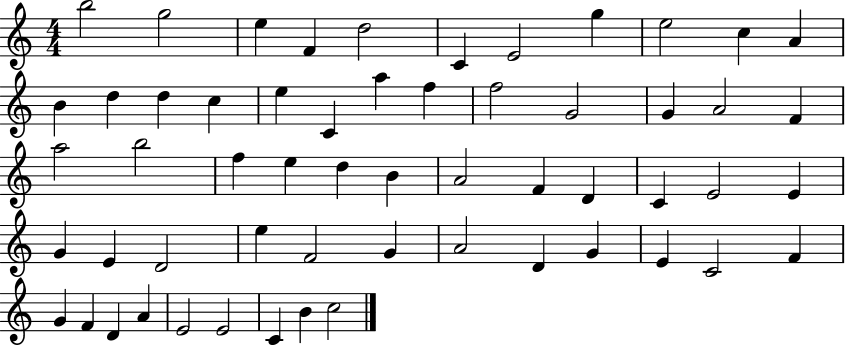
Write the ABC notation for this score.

X:1
T:
M:4/4
L:1/8
K:C
b4 g4 | e2 F2 d4 | C2 E4 g2 | e4 c2 A2 |
B2 d2 d2 c2 | e2 C2 a2 f2 | f4 G4 | G2 A4 F2 |
a4 b4 | f2 e2 d2 B2 | A4 F2 D2 | C2 E4 E2 |
G2 E2 D4 | e2 F4 G2 | A4 D2 G2 | E2 C4 F2 |
G2 F2 D2 A2 | E4 E4 | C2 B2 c4 |]